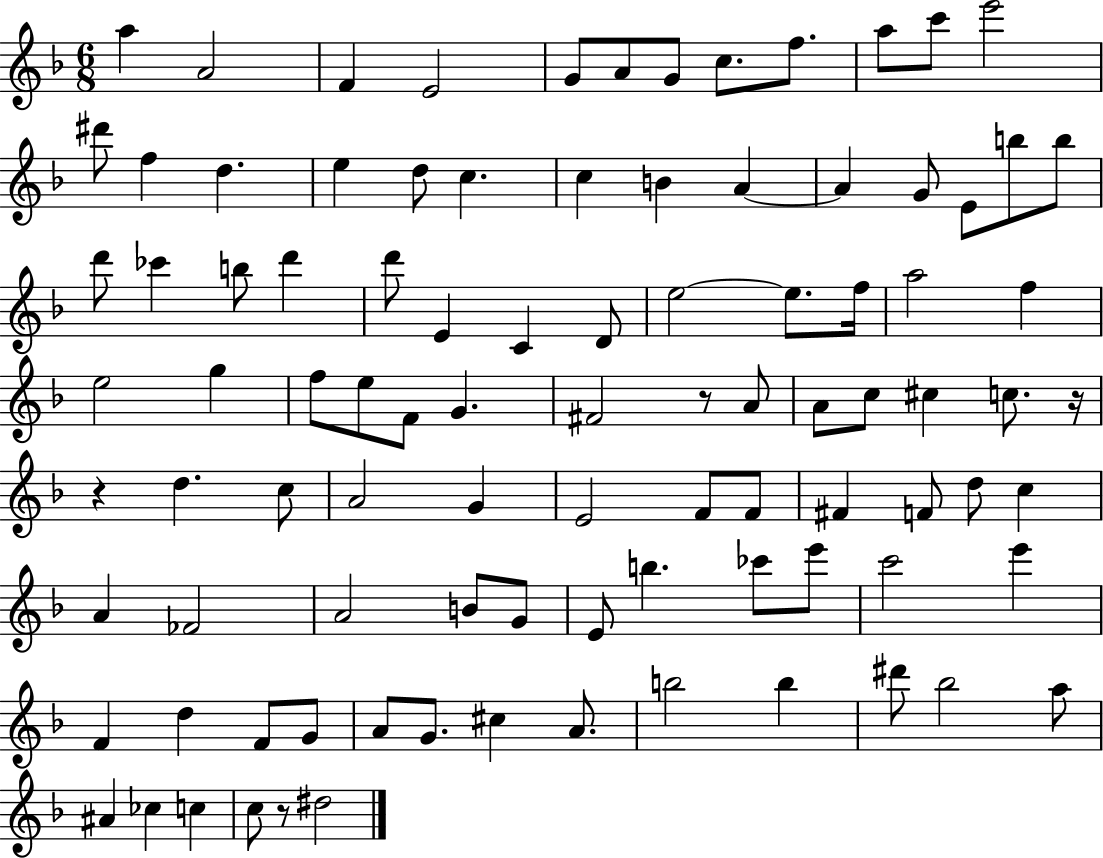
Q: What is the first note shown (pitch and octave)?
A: A5